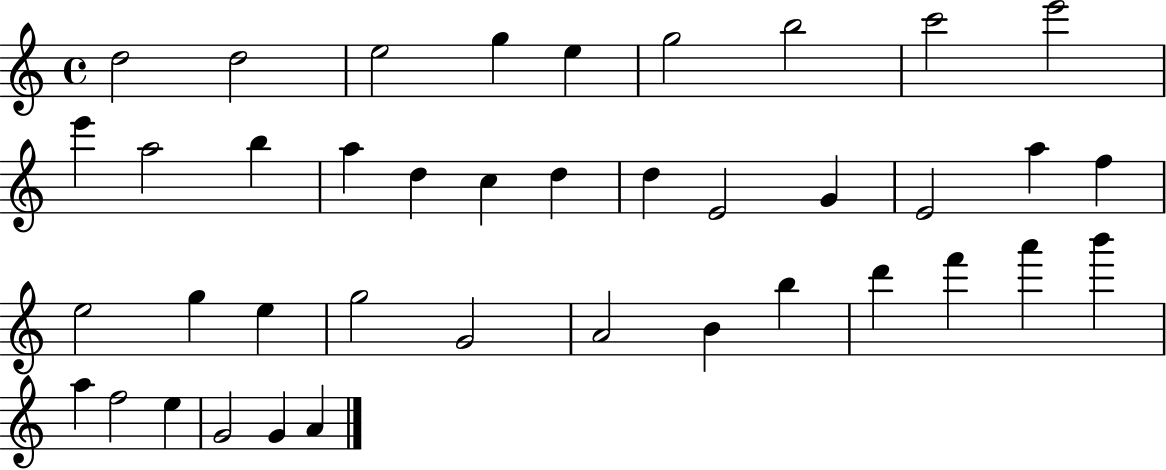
{
  \clef treble
  \time 4/4
  \defaultTimeSignature
  \key c \major
  d''2 d''2 | e''2 g''4 e''4 | g''2 b''2 | c'''2 e'''2 | \break e'''4 a''2 b''4 | a''4 d''4 c''4 d''4 | d''4 e'2 g'4 | e'2 a''4 f''4 | \break e''2 g''4 e''4 | g''2 g'2 | a'2 b'4 b''4 | d'''4 f'''4 a'''4 b'''4 | \break a''4 f''2 e''4 | g'2 g'4 a'4 | \bar "|."
}